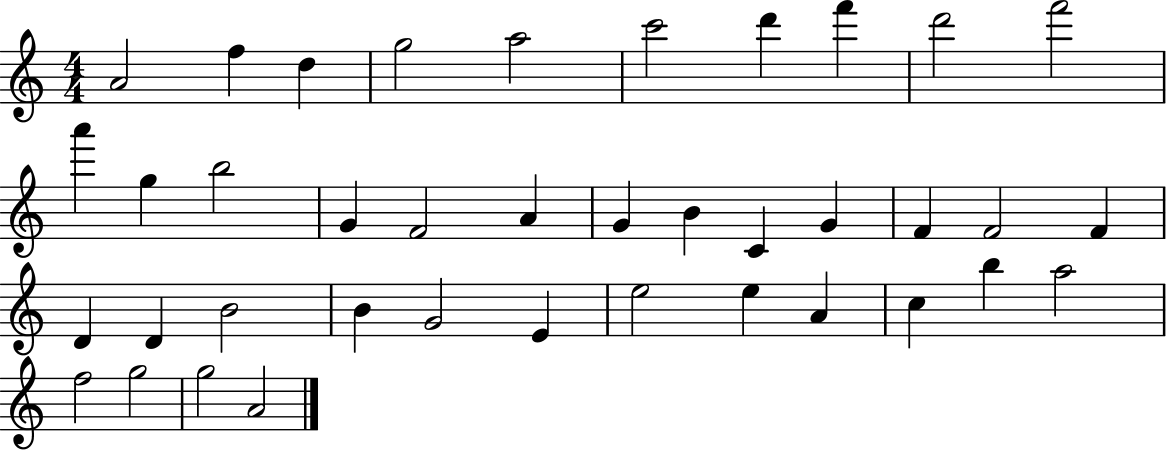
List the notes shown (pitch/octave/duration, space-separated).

A4/h F5/q D5/q G5/h A5/h C6/h D6/q F6/q D6/h F6/h A6/q G5/q B5/h G4/q F4/h A4/q G4/q B4/q C4/q G4/q F4/q F4/h F4/q D4/q D4/q B4/h B4/q G4/h E4/q E5/h E5/q A4/q C5/q B5/q A5/h F5/h G5/h G5/h A4/h